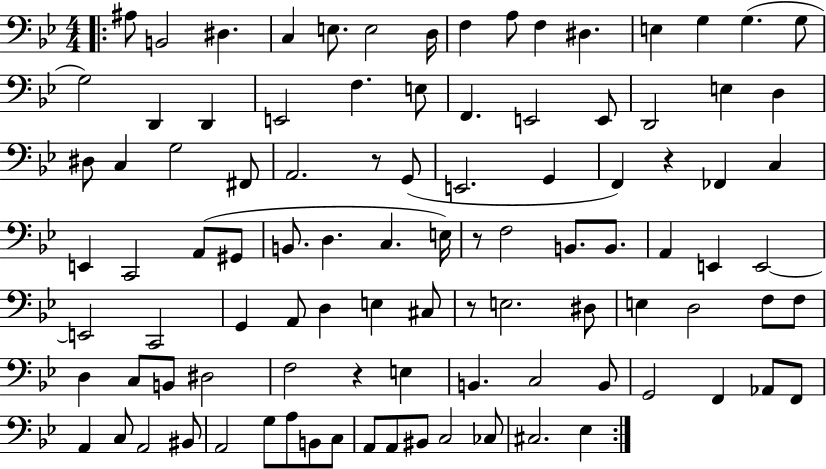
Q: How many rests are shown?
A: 5